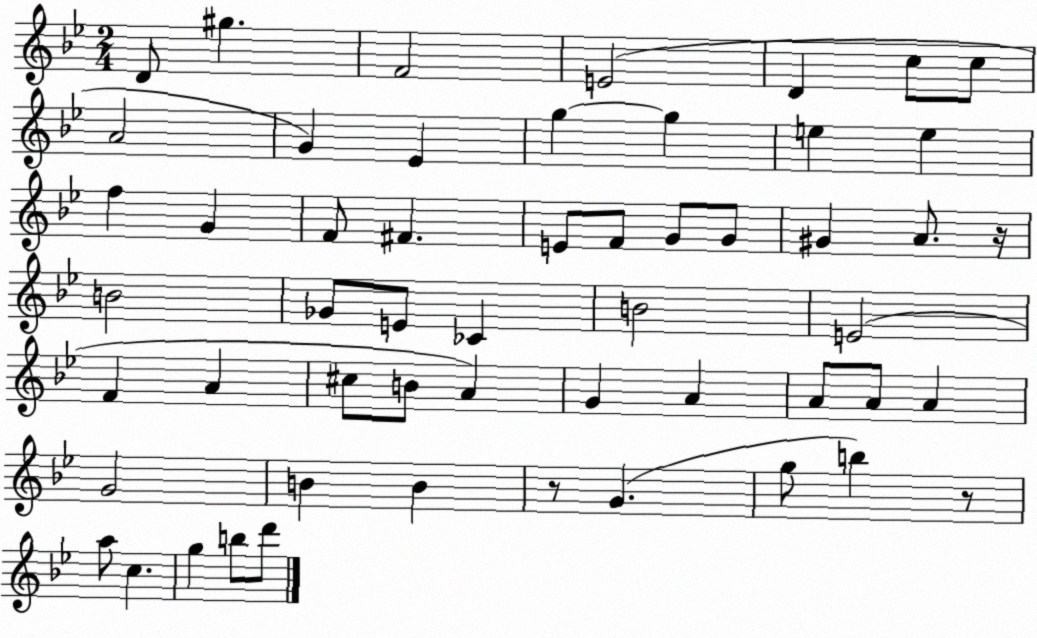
X:1
T:
M:2/4
L:1/8
K:Bb
D ^g3 | F4 | (=E4 | D2 c c |
A4 | G2) E2 | g2- g2 | =e2 =e2 |
f2 G2 | F ^F3 | =E F G G | ^G2 A3/2 z/2 |
=B4 | _G =E _C2 | =B4 | (=E4 |
F2 A2 | ^c =B A2) | G2 A2 | A A A2 |
G4 | =B2 =B2 | z (G3 | g =b2) z |
a c3 | g2 =b d' |]